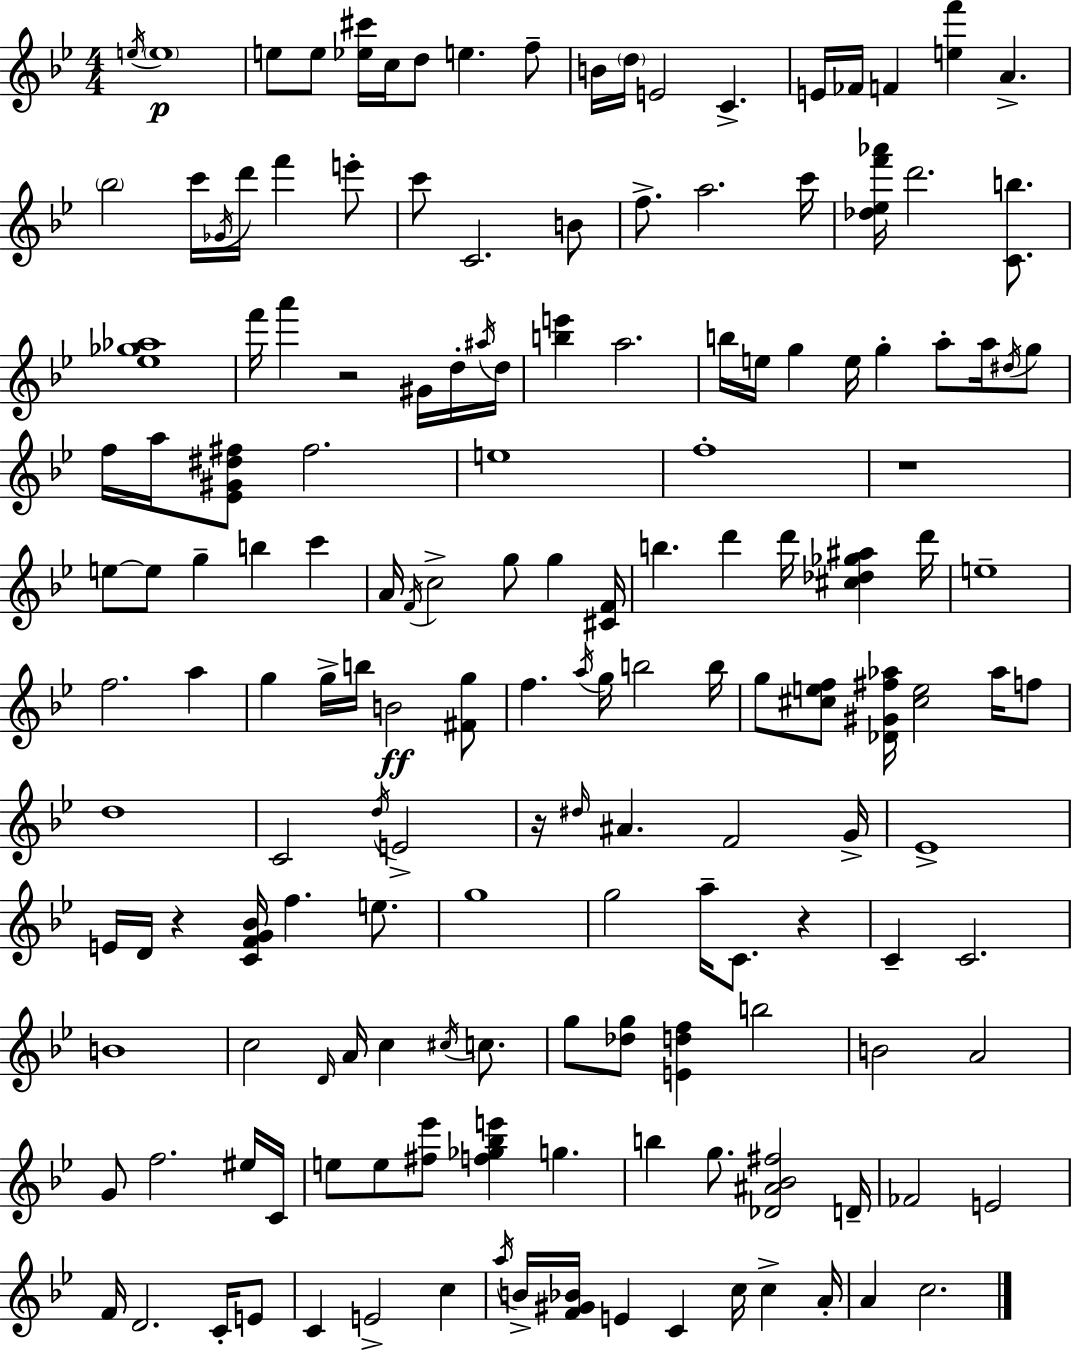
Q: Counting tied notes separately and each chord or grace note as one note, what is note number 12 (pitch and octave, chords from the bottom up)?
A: E4